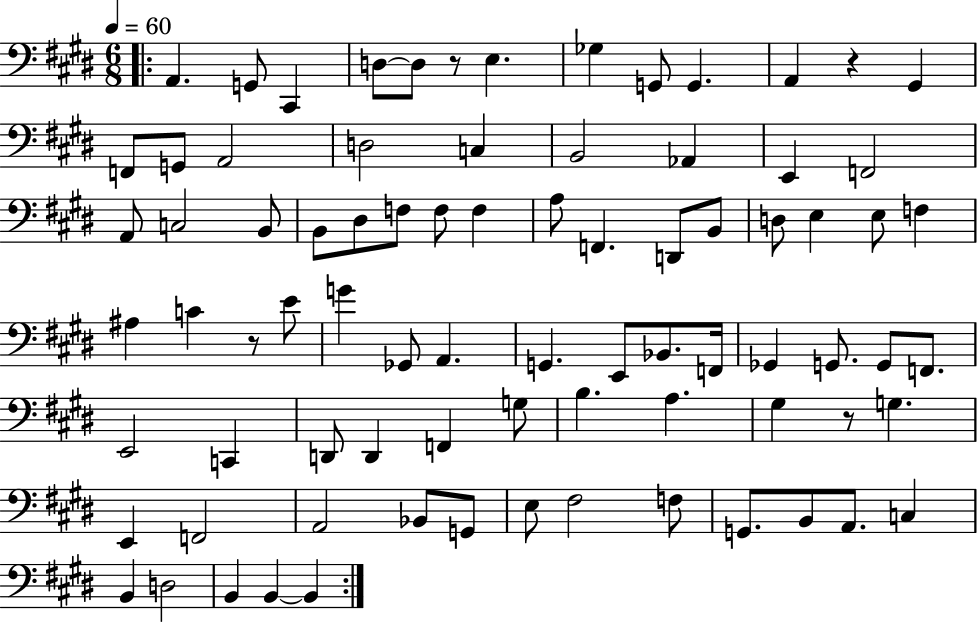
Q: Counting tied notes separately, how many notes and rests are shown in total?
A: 81